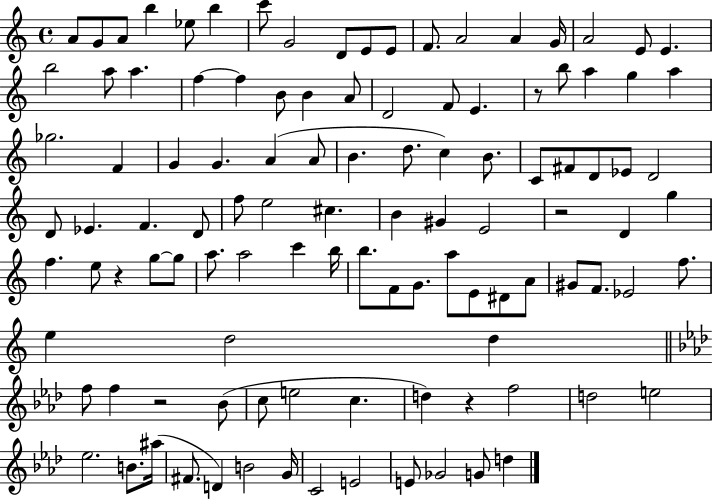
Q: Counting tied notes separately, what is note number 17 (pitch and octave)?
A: E4